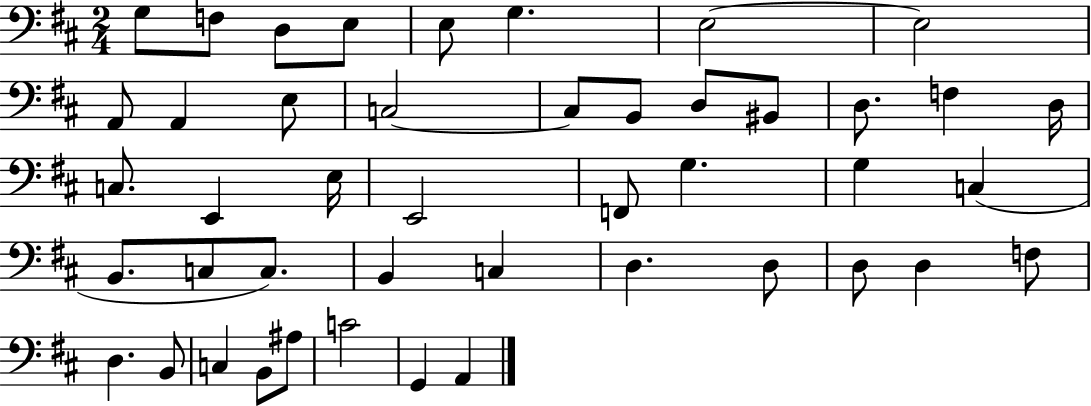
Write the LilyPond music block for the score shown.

{
  \clef bass
  \numericTimeSignature
  \time 2/4
  \key d \major
  g8 f8 d8 e8 | e8 g4. | e2~ | e2 | \break a,8 a,4 e8 | c2~ | c8 b,8 d8 bis,8 | d8. f4 d16 | \break c8. e,4 e16 | e,2 | f,8 g4. | g4 c4( | \break b,8. c8 c8.) | b,4 c4 | d4. d8 | d8 d4 f8 | \break d4. b,8 | c4 b,8 ais8 | c'2 | g,4 a,4 | \break \bar "|."
}